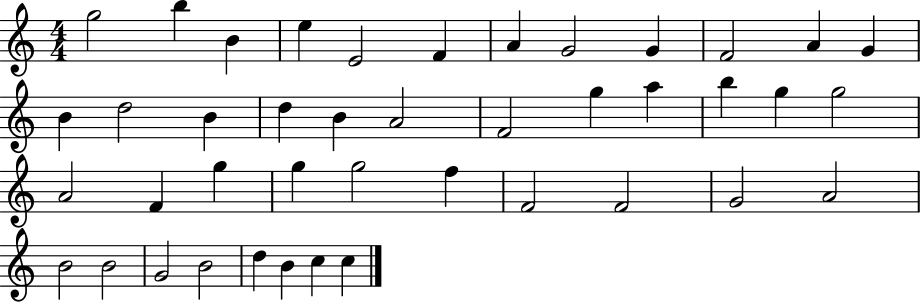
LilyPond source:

{
  \clef treble
  \numericTimeSignature
  \time 4/4
  \key c \major
  g''2 b''4 b'4 | e''4 e'2 f'4 | a'4 g'2 g'4 | f'2 a'4 g'4 | \break b'4 d''2 b'4 | d''4 b'4 a'2 | f'2 g''4 a''4 | b''4 g''4 g''2 | \break a'2 f'4 g''4 | g''4 g''2 f''4 | f'2 f'2 | g'2 a'2 | \break b'2 b'2 | g'2 b'2 | d''4 b'4 c''4 c''4 | \bar "|."
}